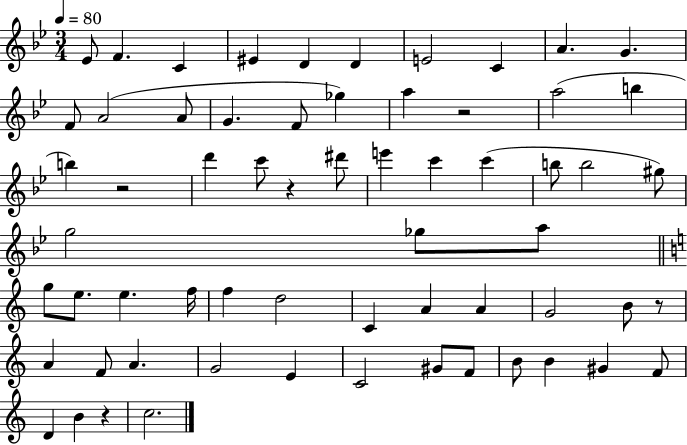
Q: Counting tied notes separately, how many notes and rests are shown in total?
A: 63